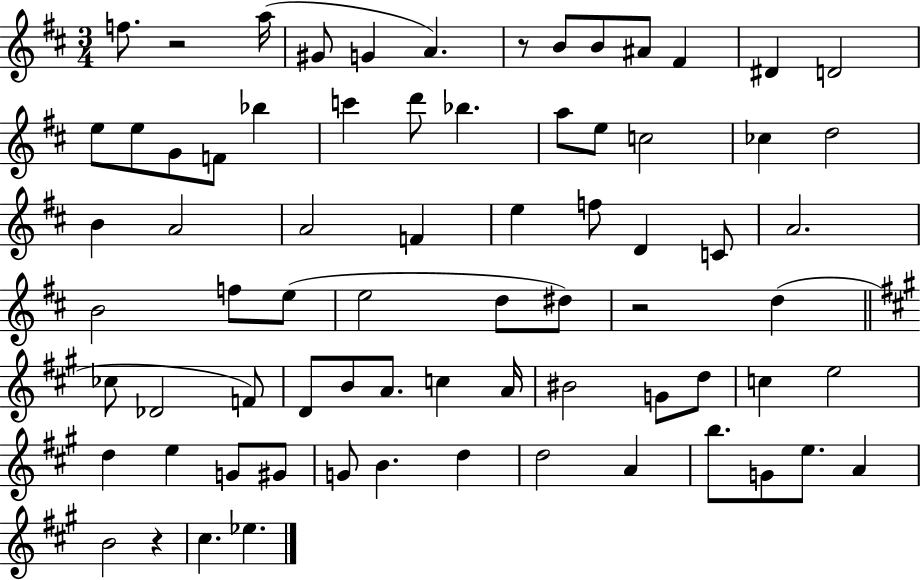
{
  \clef treble
  \numericTimeSignature
  \time 3/4
  \key d \major
  f''8. r2 a''16( | gis'8 g'4 a'4.) | r8 b'8 b'8 ais'8 fis'4 | dis'4 d'2 | \break e''8 e''8 g'8 f'8 bes''4 | c'''4 d'''8 bes''4. | a''8 e''8 c''2 | ces''4 d''2 | \break b'4 a'2 | a'2 f'4 | e''4 f''8 d'4 c'8 | a'2. | \break b'2 f''8 e''8( | e''2 d''8 dis''8) | r2 d''4( | \bar "||" \break \key a \major ces''8 des'2 f'8) | d'8 b'8 a'8. c''4 a'16 | bis'2 g'8 d''8 | c''4 e''2 | \break d''4 e''4 g'8 gis'8 | g'8 b'4. d''4 | d''2 a'4 | b''8. g'8 e''8. a'4 | \break b'2 r4 | cis''4. ees''4. | \bar "|."
}